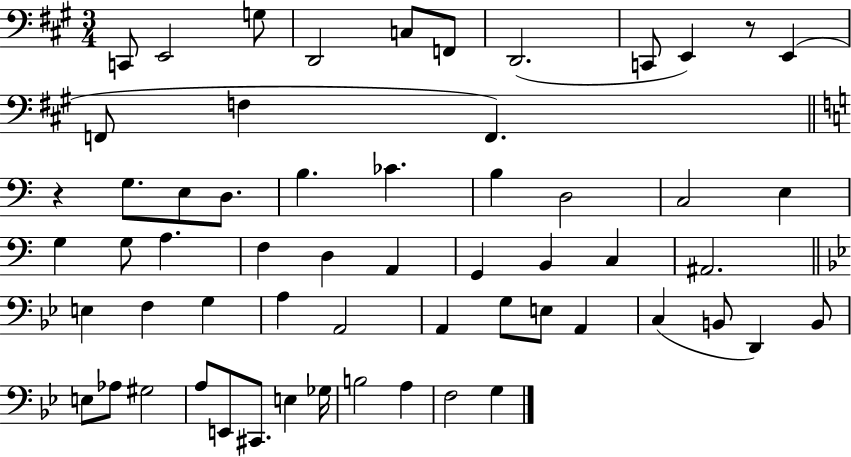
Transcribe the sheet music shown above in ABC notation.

X:1
T:
M:3/4
L:1/8
K:A clef=bass
=C,, E,,4 =G, | D,,4 =C, =F,, | (D,,6 | =C,, E,,2) z (E,,2 |
=F,, =F,2 =F,,3) ||
K:C clef=bass
z2 G,3/2 E, D,3/2 | B,3 _C3 | B,2 D,4 | C,4 E,2 |
G,2 G, A,3 | F,2 D,2 A,,2 | G,,2 B,,2 C,2 | ^A,,6 ||
K:Bb clef=bass
=E,2 F,2 G,2 | A,2 A,,4 | A,,2 G, =E, A,,2 | (C,2 =B,, D,,2) =B,, |
=E, _A, ^G,4 | A, =E,, ^C,,3/2 =E,2 _G,/2 | =B,4 A,2 | F,4 G,2 |]